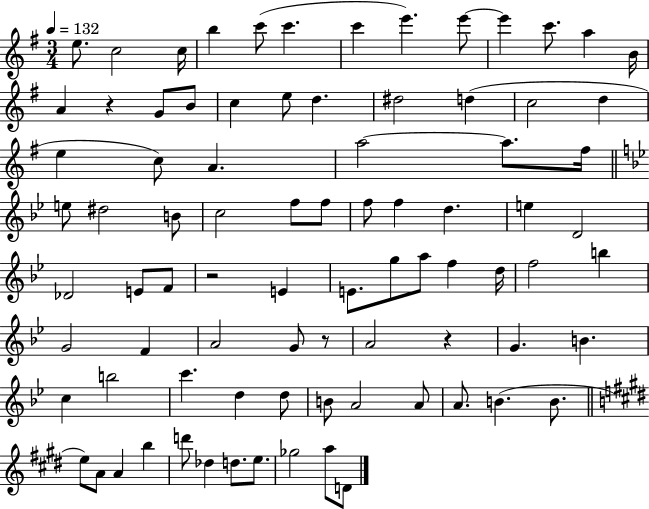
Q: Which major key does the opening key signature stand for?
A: G major